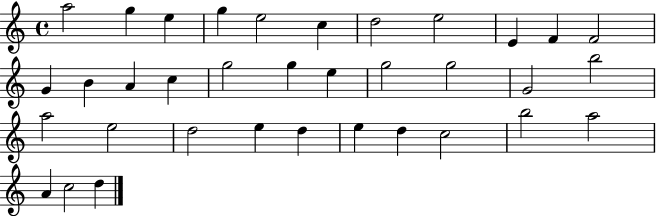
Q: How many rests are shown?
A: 0